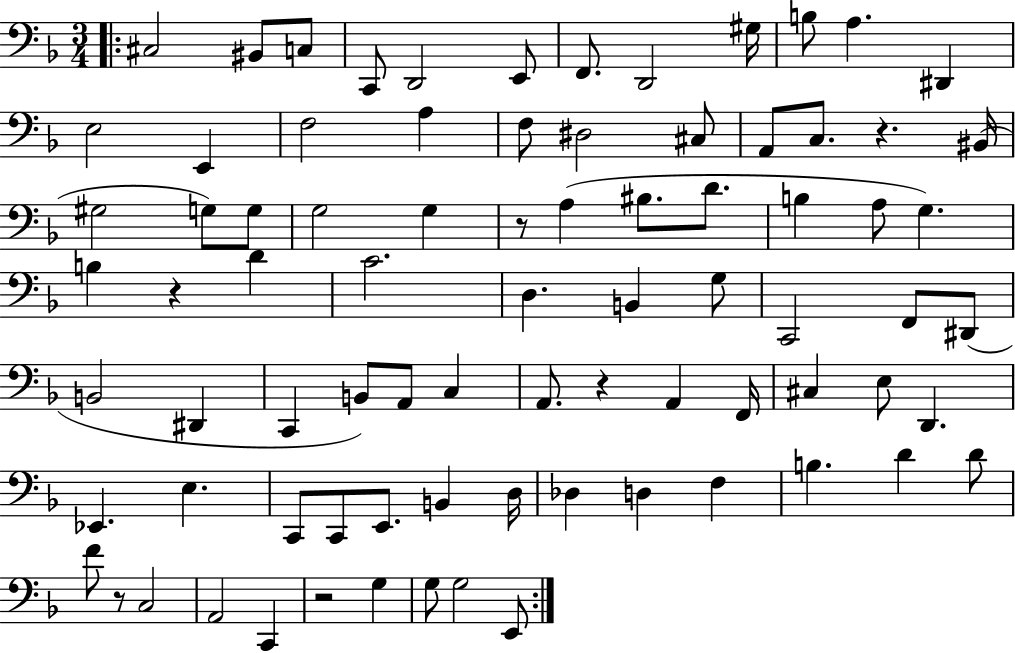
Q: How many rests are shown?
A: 6